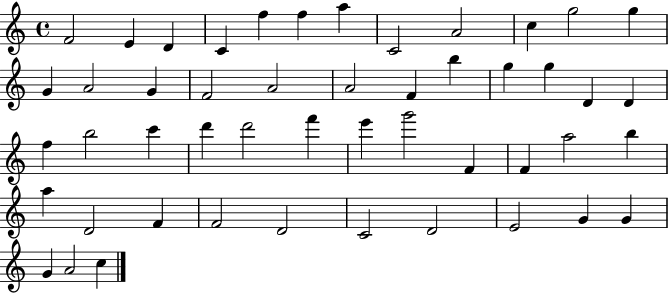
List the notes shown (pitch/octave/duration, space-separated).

F4/h E4/q D4/q C4/q F5/q F5/q A5/q C4/h A4/h C5/q G5/h G5/q G4/q A4/h G4/q F4/h A4/h A4/h F4/q B5/q G5/q G5/q D4/q D4/q F5/q B5/h C6/q D6/q D6/h F6/q E6/q G6/h F4/q F4/q A5/h B5/q A5/q D4/h F4/q F4/h D4/h C4/h D4/h E4/h G4/q G4/q G4/q A4/h C5/q